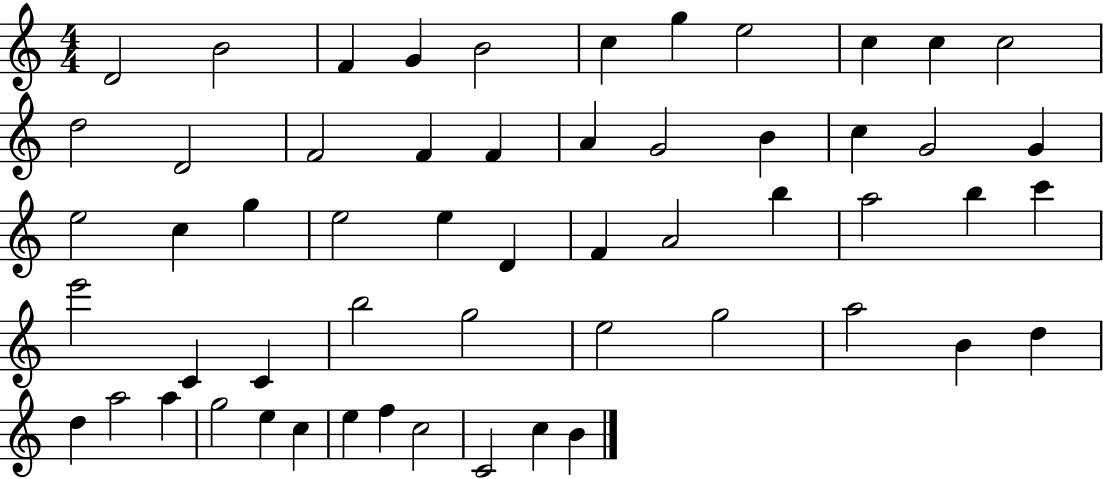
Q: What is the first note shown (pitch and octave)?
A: D4